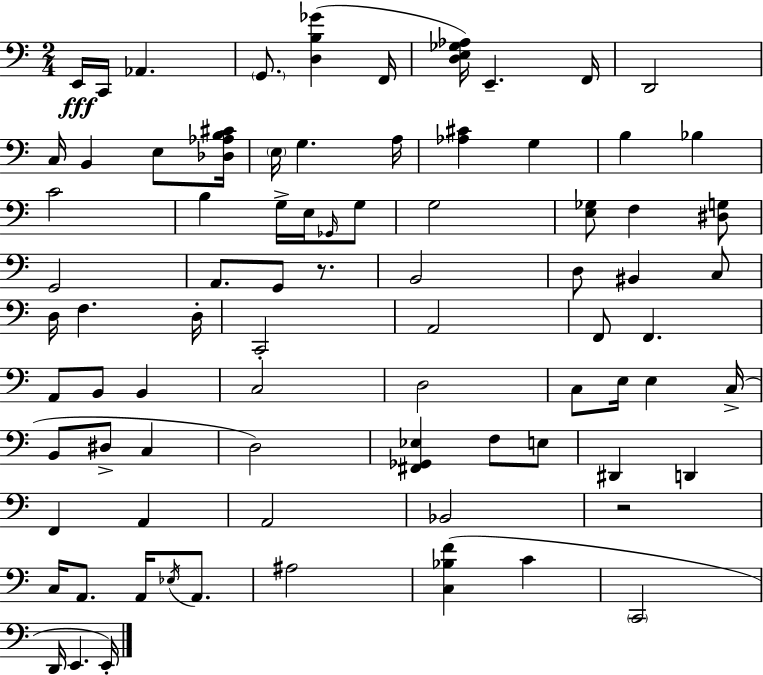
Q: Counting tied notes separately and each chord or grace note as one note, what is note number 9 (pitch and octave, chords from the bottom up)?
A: F2